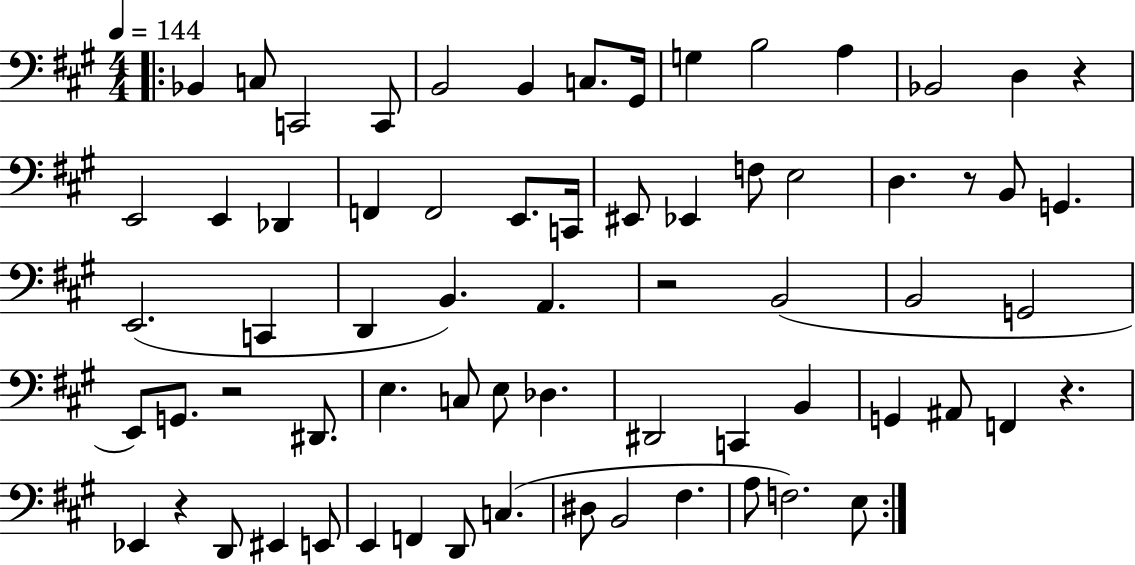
{
  \clef bass
  \numericTimeSignature
  \time 4/4
  \key a \major
  \tempo 4 = 144
  \repeat volta 2 { \bar ".|:" bes,4 c8 c,2 c,8 | b,2 b,4 c8. gis,16 | g4 b2 a4 | bes,2 d4 r4 | \break e,2 e,4 des,4 | f,4 f,2 e,8. c,16 | eis,8 ees,4 f8 e2 | d4. r8 b,8 g,4. | \break e,2.( c,4 | d,4 b,4.) a,4. | r2 b,2( | b,2 g,2 | \break e,8) g,8. r2 dis,8. | e4. c8 e8 des4. | dis,2 c,4 b,4 | g,4 ais,8 f,4 r4. | \break ees,4 r4 d,8 eis,4 e,8 | e,4 f,4 d,8 c4.( | dis8 b,2 fis4. | a8 f2.) e8 | \break }
}